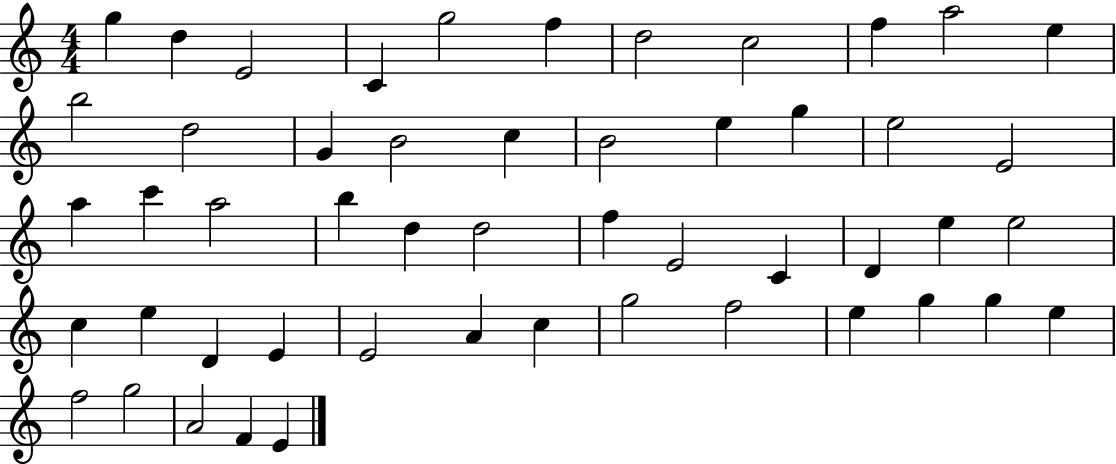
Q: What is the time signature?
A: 4/4